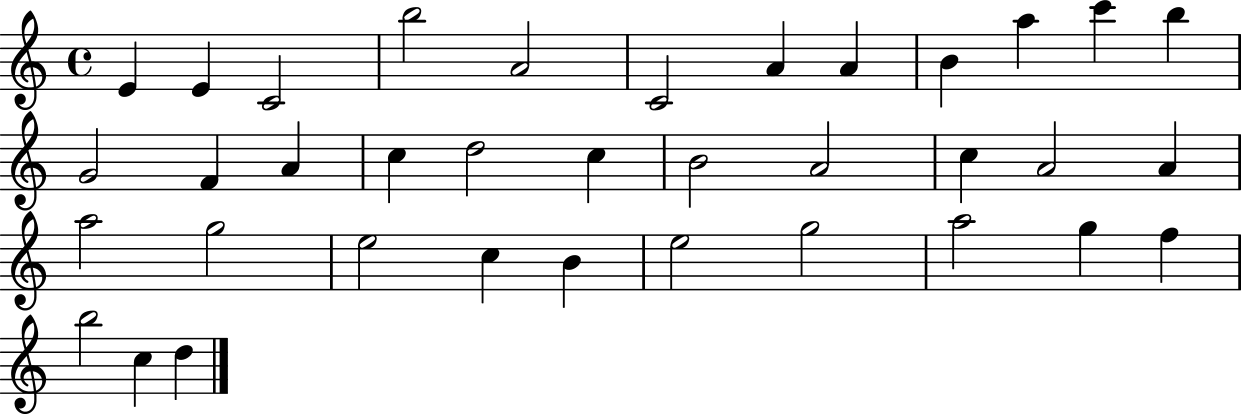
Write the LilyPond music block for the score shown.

{
  \clef treble
  \time 4/4
  \defaultTimeSignature
  \key c \major
  e'4 e'4 c'2 | b''2 a'2 | c'2 a'4 a'4 | b'4 a''4 c'''4 b''4 | \break g'2 f'4 a'4 | c''4 d''2 c''4 | b'2 a'2 | c''4 a'2 a'4 | \break a''2 g''2 | e''2 c''4 b'4 | e''2 g''2 | a''2 g''4 f''4 | \break b''2 c''4 d''4 | \bar "|."
}